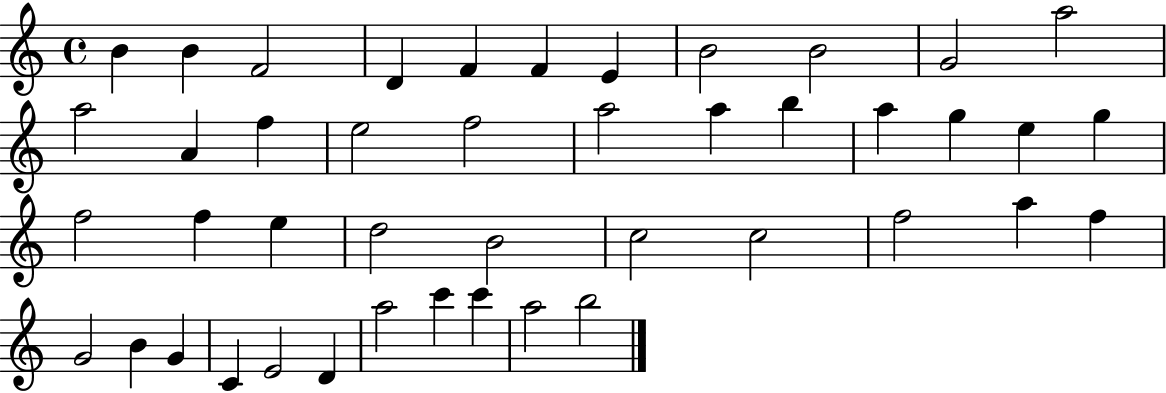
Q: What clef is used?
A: treble